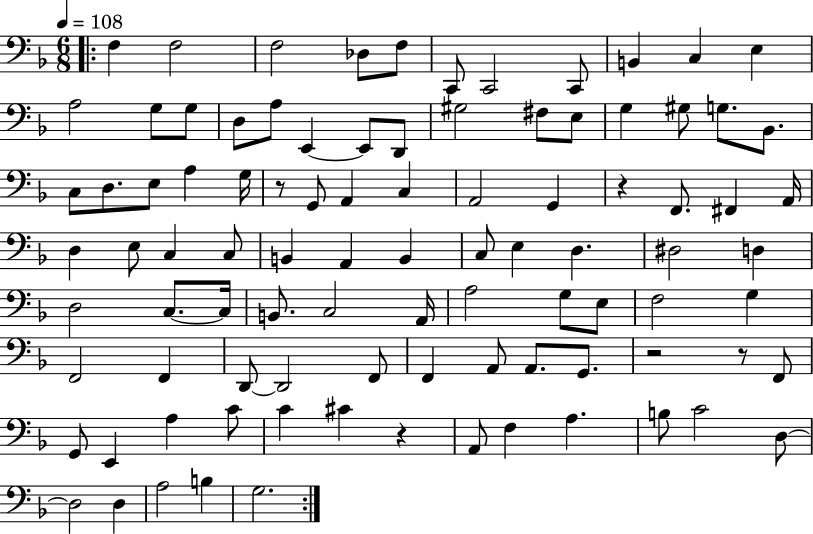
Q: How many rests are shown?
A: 5